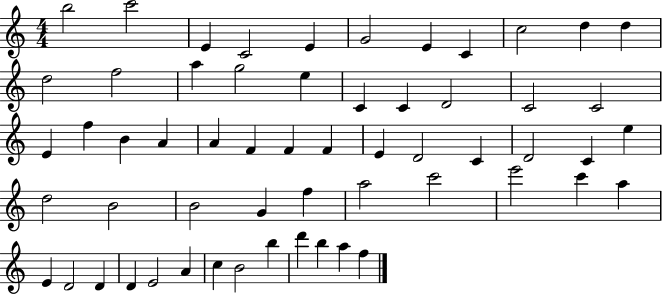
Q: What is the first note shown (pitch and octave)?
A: B5